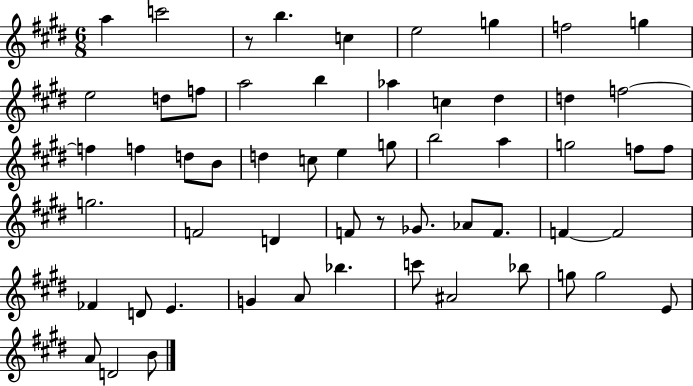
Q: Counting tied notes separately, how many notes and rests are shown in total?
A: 57